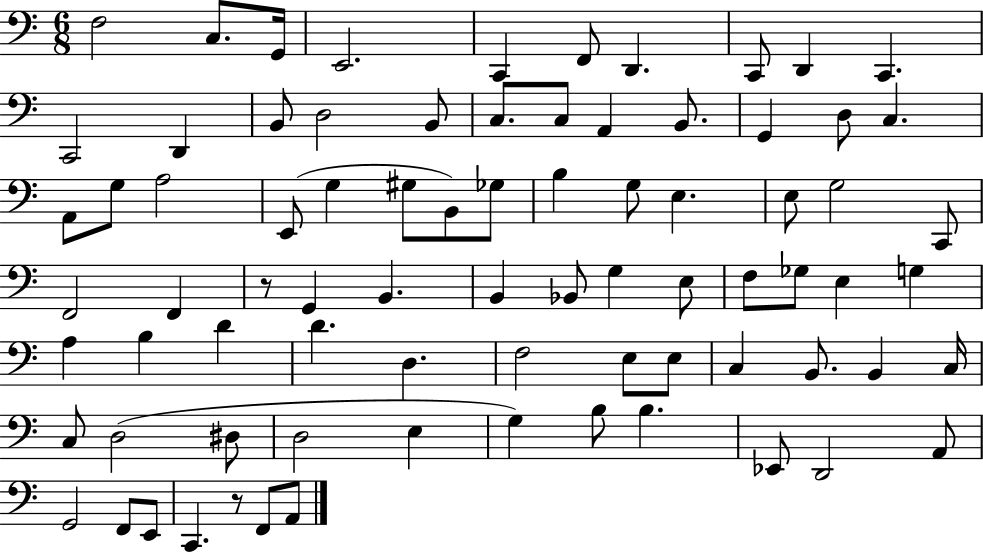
X:1
T:
M:6/8
L:1/8
K:C clef=bass
F,4 C,3/2 G,,/2 | E,,6 | C,,2 F,, D,,3 | C,, D,,2 C,,3 |
C,,4 D,,2 | B,, D,4 B,, | C,3/2 C, A,,2 B,,3/2 | G,,2 D, C,3 |
A,, G, A,4 | (E,, G,2 ^G, B,,) _G, | B,2 G, E,3 | E, G,4 C,, |
F,,4 F,,2 | z G,,2 B,,3 | B,,2 _B,, G,2 E, | F, _G, E,2 =G,2 |
A,2 B,2 D2 | D3 D,3 | F,4 E, E, | C,2 B,,3/2 B,,2 C,/2 |
C, (D,4 ^D, | D,4 E,2 | G,2) B, B,3 | _E,, D,,4 A,, |
G,,4 F,, E,, | C,,3 z F,, A,, |]